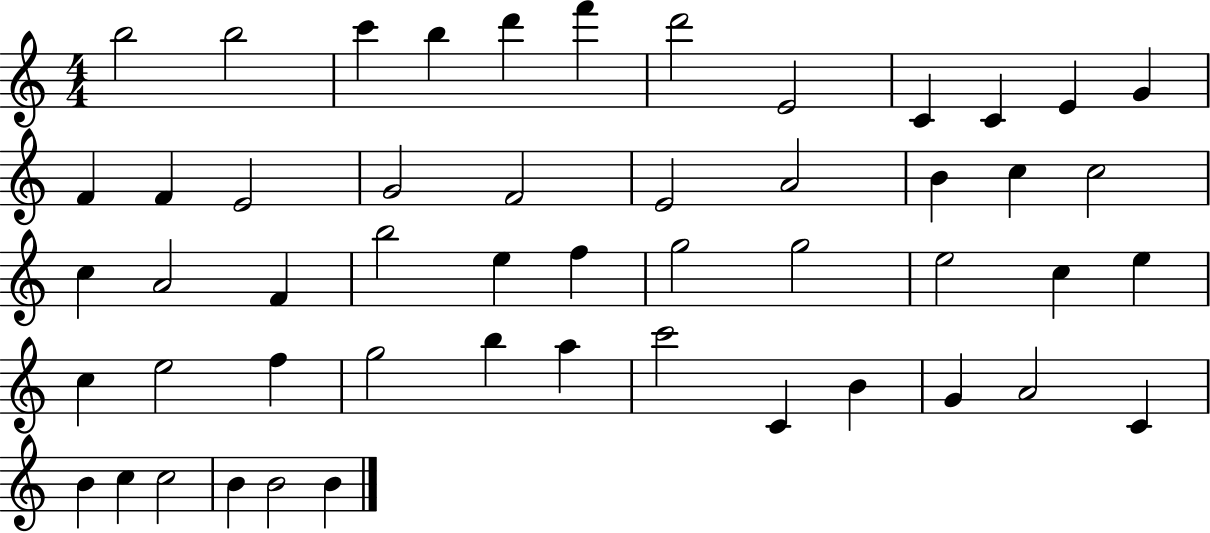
{
  \clef treble
  \numericTimeSignature
  \time 4/4
  \key c \major
  b''2 b''2 | c'''4 b''4 d'''4 f'''4 | d'''2 e'2 | c'4 c'4 e'4 g'4 | \break f'4 f'4 e'2 | g'2 f'2 | e'2 a'2 | b'4 c''4 c''2 | \break c''4 a'2 f'4 | b''2 e''4 f''4 | g''2 g''2 | e''2 c''4 e''4 | \break c''4 e''2 f''4 | g''2 b''4 a''4 | c'''2 c'4 b'4 | g'4 a'2 c'4 | \break b'4 c''4 c''2 | b'4 b'2 b'4 | \bar "|."
}